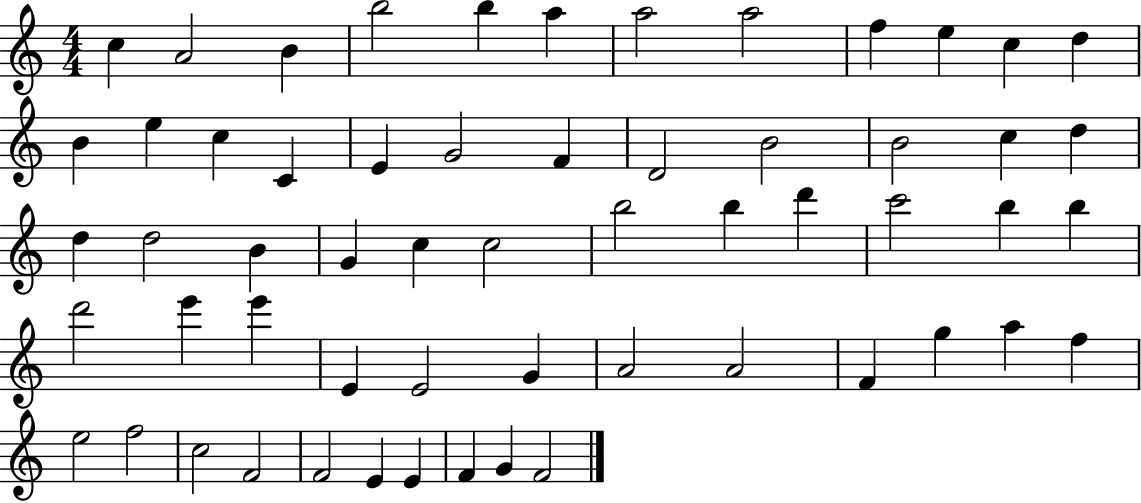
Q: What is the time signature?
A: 4/4